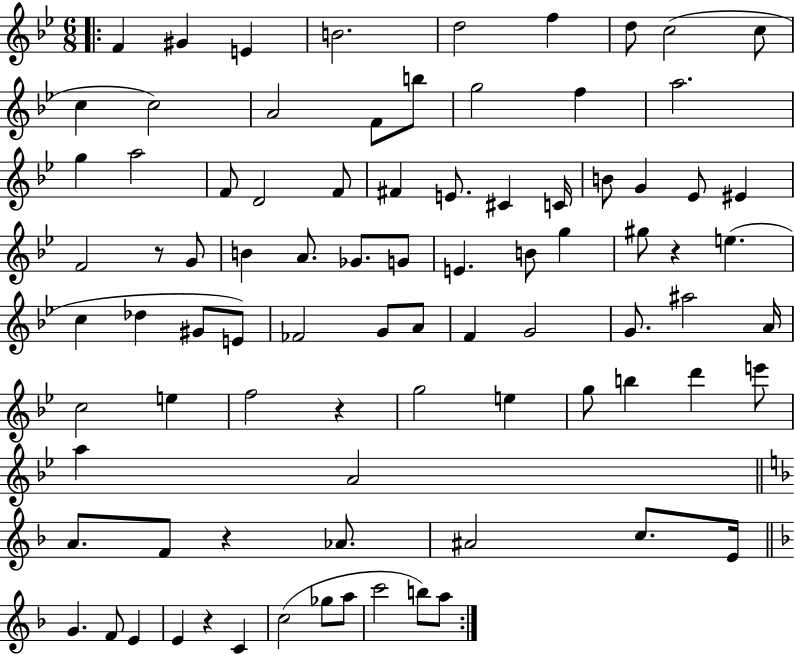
{
  \clef treble
  \numericTimeSignature
  \time 6/8
  \key bes \major
  \repeat volta 2 { \bar ".|:" f'4 gis'4 e'4 | b'2. | d''2 f''4 | d''8 c''2( c''8 | \break c''4 c''2) | a'2 f'8 b''8 | g''2 f''4 | a''2. | \break g''4 a''2 | f'8 d'2 f'8 | fis'4 e'8. cis'4 c'16 | b'8 g'4 ees'8 eis'4 | \break f'2 r8 g'8 | b'4 a'8. ges'8. g'8 | e'4. b'8 g''4 | gis''8 r4 e''4.( | \break c''4 des''4 gis'8 e'8) | fes'2 g'8 a'8 | f'4 g'2 | g'8. ais''2 a'16 | \break c''2 e''4 | f''2 r4 | g''2 e''4 | g''8 b''4 d'''4 e'''8 | \break a''4 a'2 | \bar "||" \break \key f \major a'8. f'8 r4 aes'8. | ais'2 c''8. e'16 | \bar "||" \break \key d \minor g'4. f'8 e'4 | e'4 r4 c'4 | c''2( ges''8 a''8 | c'''2 b''8) a''8 | \break }
}